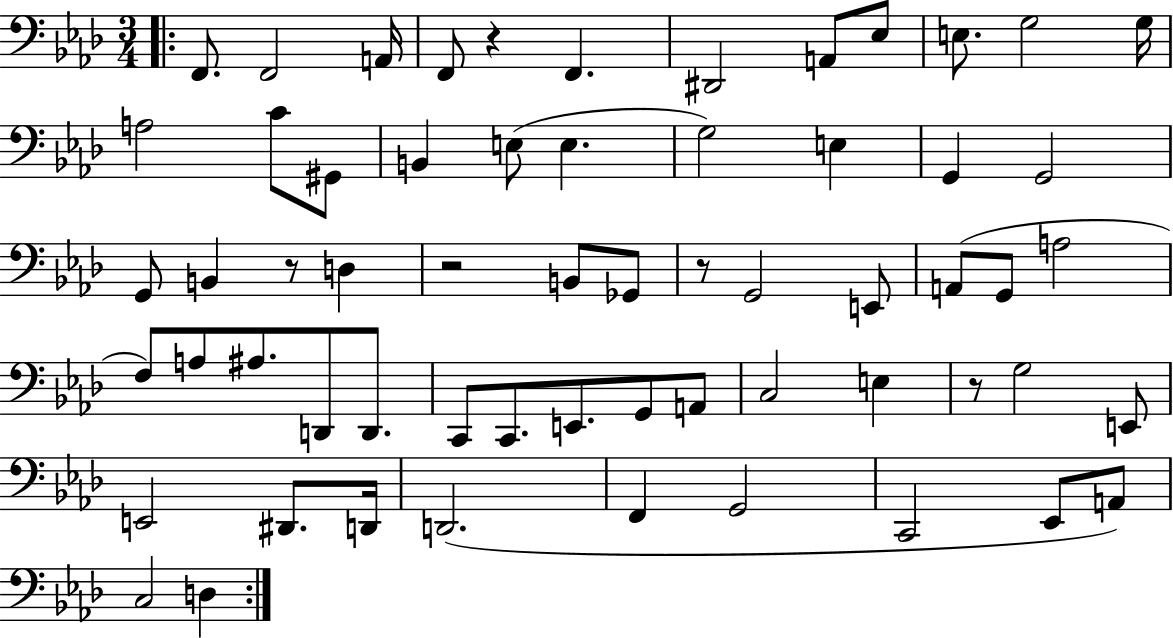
X:1
T:
M:3/4
L:1/8
K:Ab clef=bass
|: F,,3/2 F,,4 =A,,/2 | F,, z2 F,,3 | ^D,,4 =A,, E, | =E,3/2 G,4 G,/2 |
=A,4 C ^G,, | =B,,2 (=E, =E,3 | G,4) =E,2 | G,,2 G,,4 |
G,, =B,,2 z =D,2 | z4 =B,, _G,, | z G,,4 =E,, | (=A,, G,, =A,4 |
F,) =A, ^A,3/2 =D,, =D,,3/2 | C,, C,,3/2 =E,,3/2 G,, =A,, | C,4 =E,2 | z G,4 =E,, |
=E,,4 ^D,,3/2 =D,,/2 | (=D,,6 | F,,2 G,,4 | C,,4 E,, =A,,) |
C,4 =D,2 :|